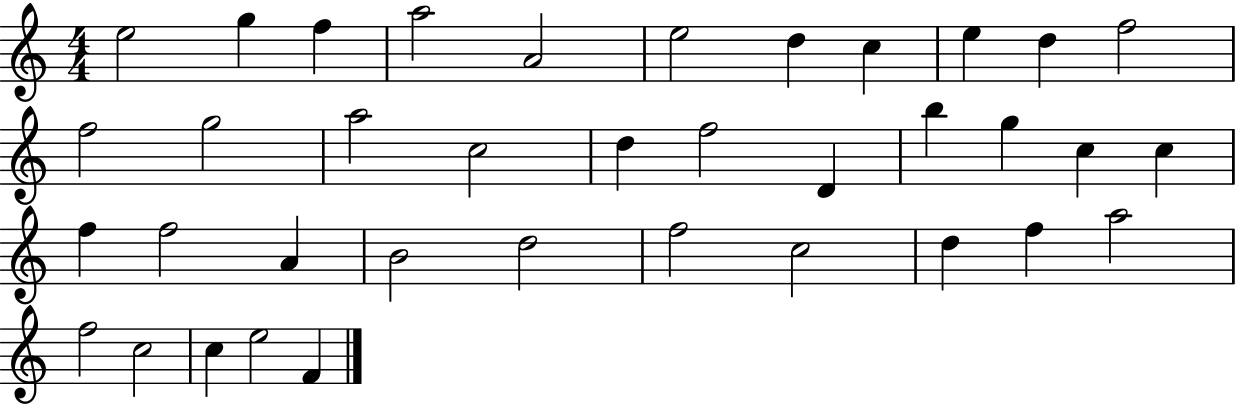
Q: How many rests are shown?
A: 0